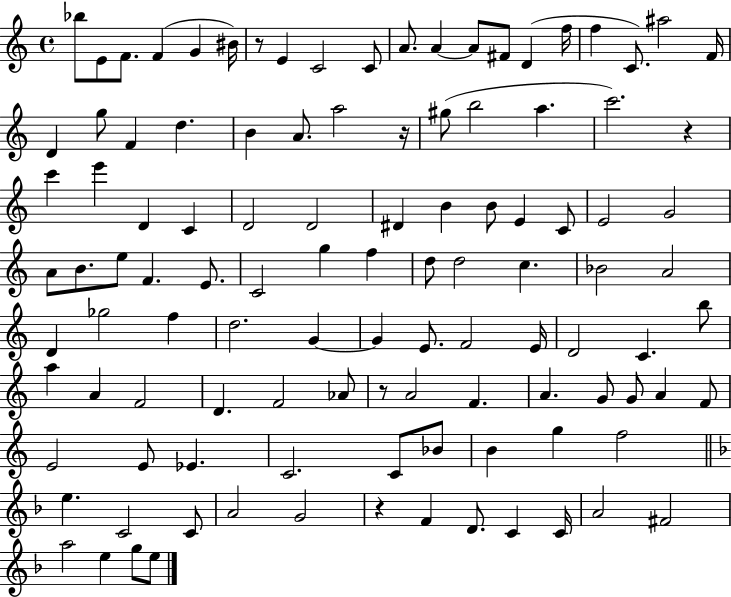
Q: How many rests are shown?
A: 5